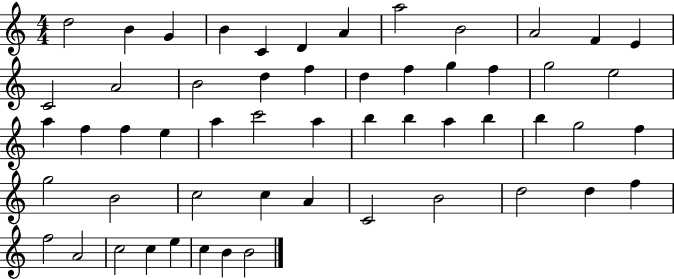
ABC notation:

X:1
T:
M:4/4
L:1/8
K:C
d4 B2 G2 | B2 C2 D2 A2 | a4 B4 | A4 F2 E2 |
C4 A4 | B4 d2 f2 | d2 f2 g2 f2 | g4 e4 |
a2 f2 f2 e2 | a2 c'4 a2 | b2 b2 a2 b2 | b2 g4 f2 |
g4 B4 | c4 c2 A2 | C4 B4 | d4 d2 f2 |
f4 A4 | c4 c2 e2 | c2 B2 B4 |]